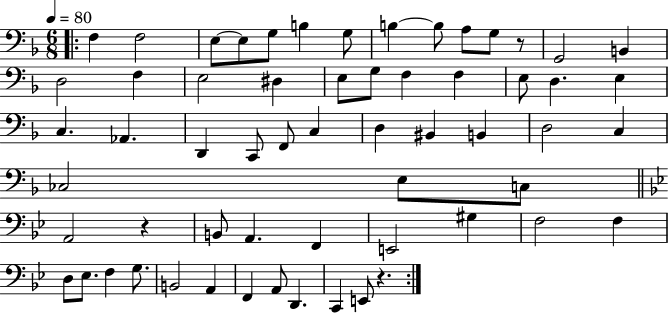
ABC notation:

X:1
T:
M:6/8
L:1/8
Q:1/4=80
K:F clef=bass
|: F,2 F,4 | E,- E, G, =B,2 G, | =B,2- =B, A, G, z | G,,4 =B,,2 |
D,4 F,2 | E,4 ^D,2 | E, G, F,2 F,2 | E, D,3 E,2 |
C,3 _A,,3 | D,,2 C,, F,, C,2 | D,2 ^B,,2 =B,,2 | D,4 C,2 |
_C,4 E, =C, ||
K:Bb clef=bass
A,,4 z2 | =B,, A,,3 F,,2 | =E,,4 ^G,2 | F,4 F,2 |
D, E,3/2 F,2 G,3/2 | =B,,4 A,,2 | F,,2 A,, D,,3 | C,,2 =E,, z3 :|